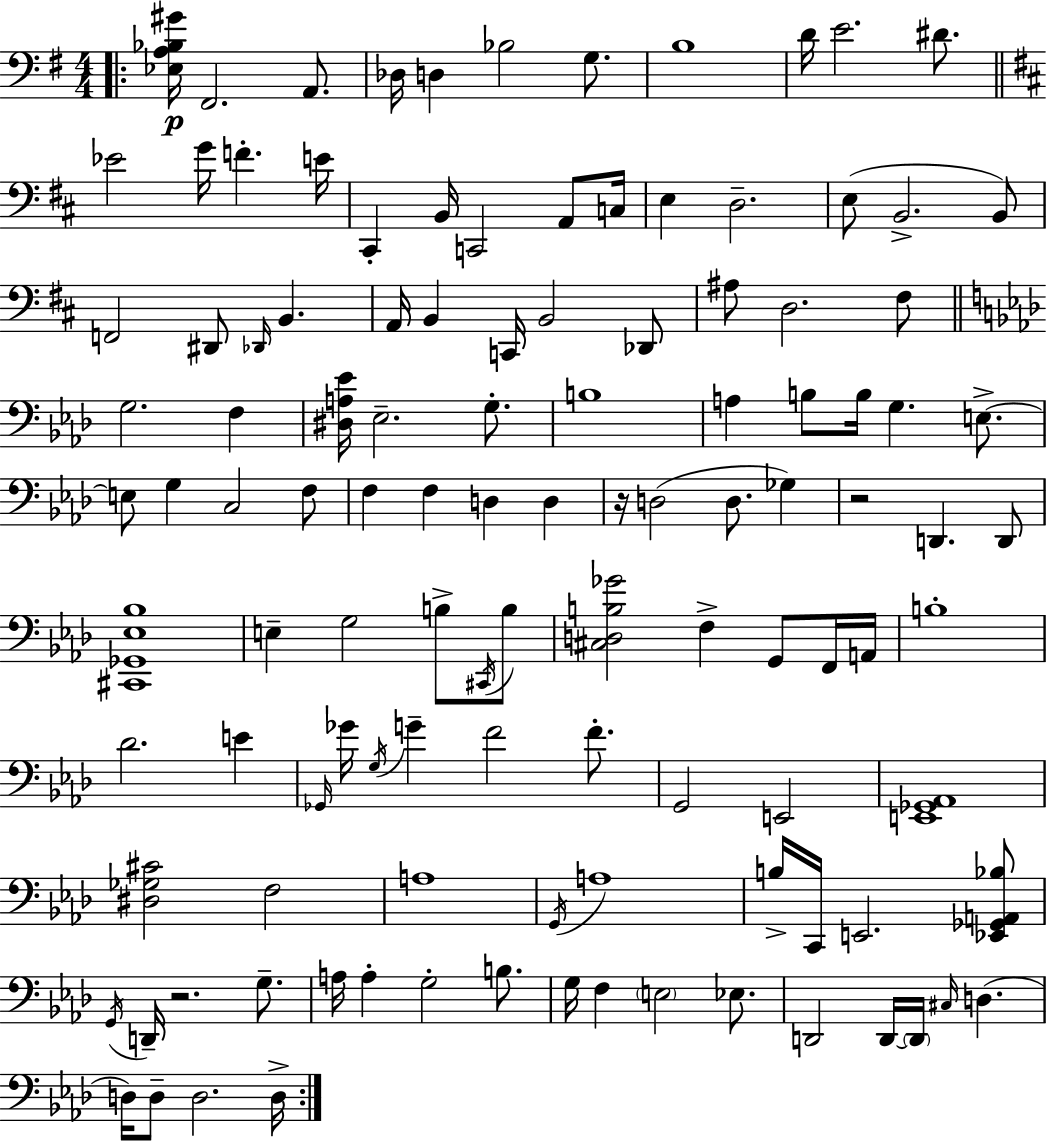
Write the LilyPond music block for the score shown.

{
  \clef bass
  \numericTimeSignature
  \time 4/4
  \key e \minor
  \repeat volta 2 { \bar ".|:" <ees a bes gis'>16\p fis,2. a,8. | des16 d4 bes2 g8. | b1 | d'16 e'2. dis'8. | \break \bar "||" \break \key d \major ees'2 g'16 f'4.-. e'16 | cis,4-. b,16 c,2 a,8 c16 | e4 d2.-- | e8( b,2.-> b,8) | \break f,2 dis,8 \grace { des,16 } b,4. | a,16 b,4 c,16 b,2 des,8 | ais8 d2. fis8 | \bar "||" \break \key aes \major g2. f4 | <dis a ees'>16 ees2.-- g8.-. | b1 | a4 b8 b16 g4. e8.->~ | \break e8 g4 c2 f8 | f4 f4 d4 d4 | r16 d2( d8. ges4) | r2 d,4. d,8 | \break <cis, ges, ees bes>1 | e4-- g2 b8-> \acciaccatura { cis,16 } b8 | <cis d b ges'>2 f4-> g,8 f,16 a,16 | b1-. | \break des'2. e'4 | \grace { ges,16 } ges'16 \acciaccatura { g16 } g'4-- f'2 f'8.-. | g,2 e,2 | <e, ges, aes,>1 | \break <dis ges cis'>2 f2 | a1 | \acciaccatura { g,16 } a1 | b16-> c,16 e,2. <ees, ges, a, bes>8 | \break \acciaccatura { g,16 } d,16-- r2. g8.-- | a16 a4-. g2-. b8. | g16 f4 \parenthesize e2 ees8. | d,2 d,16~ \parenthesize d,16 \grace { cis16 }( d4. | \break d16) d8-- d2. d16-> | }
}